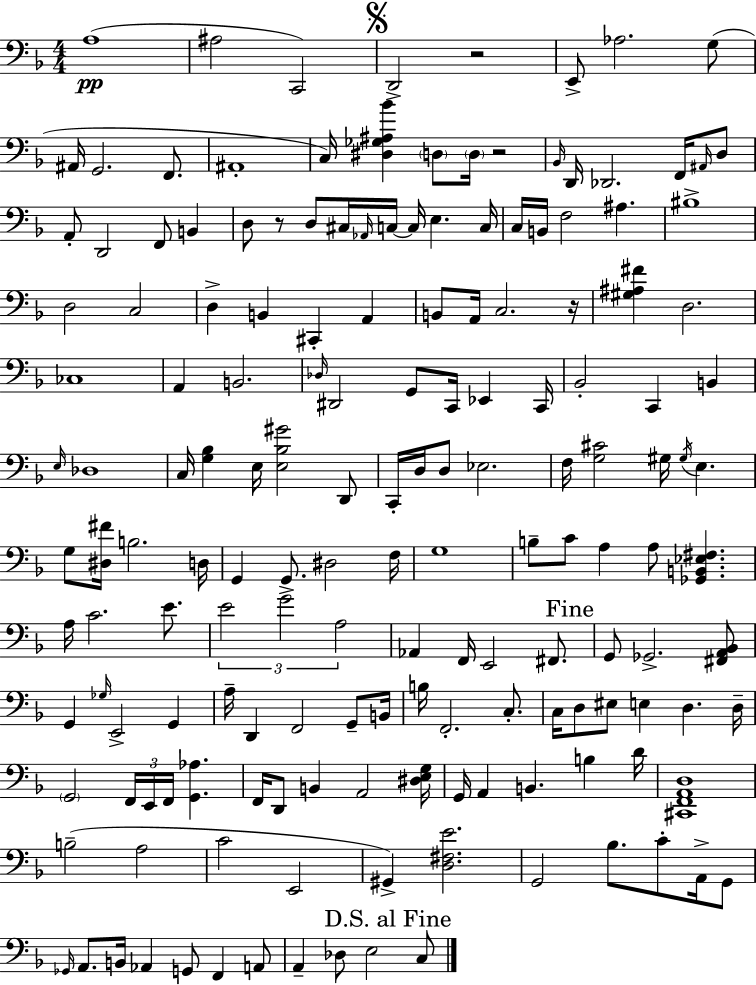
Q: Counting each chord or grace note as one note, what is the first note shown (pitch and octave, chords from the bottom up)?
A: A3